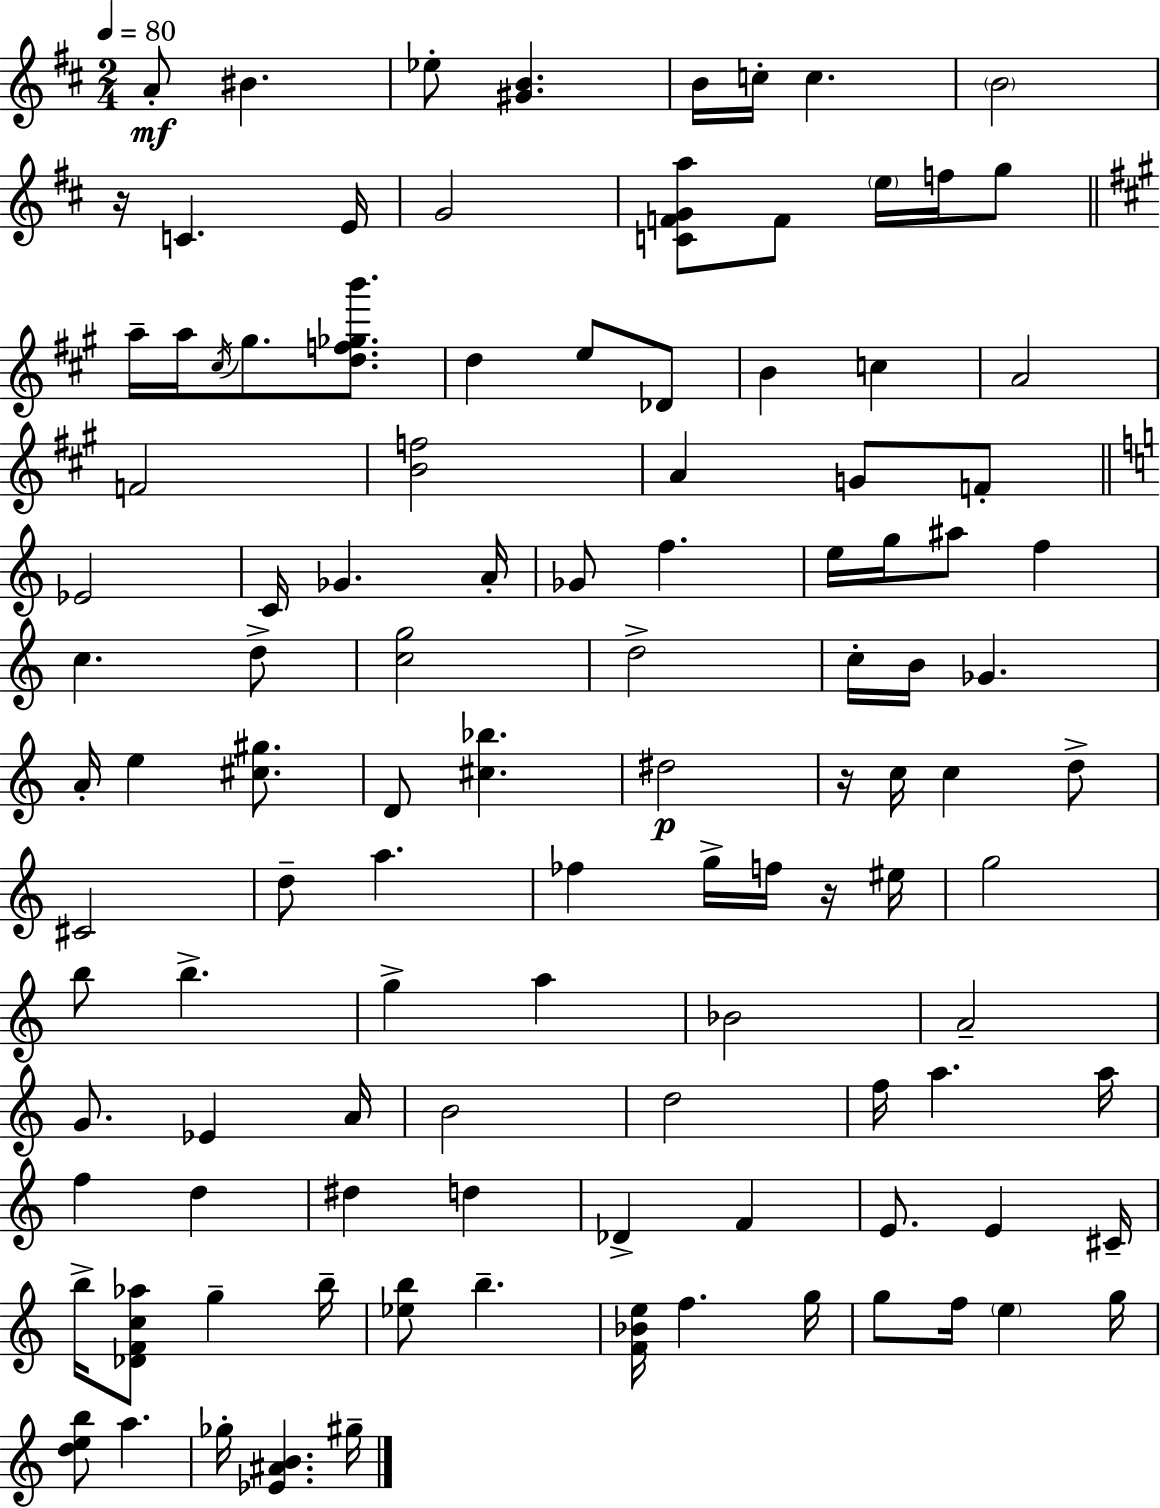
X:1
T:
M:2/4
L:1/8
Q:1/4=80
K:D
!mf!.A ^B3 | ._e [^GB]3 | B/2 .=c/2 =c3 | B4 |
z/2 =C3 E/2 | G4 | [=C=FGa] =F e/2 =f/2 g ||
K:A
!tenuto!a/2 a/2 {/c/2} g3/2 [d=f_gb']3/2 | d2 e _D | B2 =c2 | A4 |
=F4 | [B=f]4 | A2 =G .=F ||
K:Am
_E4 | C/2 _G3 .A/2 | _G f3 | e/2 g/2 ^a f2 |
c3 !accent!d | [cg]4 | !accent!d4 | .c/2 B/2 _G3 |
.A/2 e2 [^c^g]3/2 | D [^c_b]3 | !p!^d4 | z/2 c/2 c2 !accent!d |
^C4 | !tenuto!d a3 | _f2 !accent!g/2 =f/2 z/2 ^e/2 | g4 |
b !accent!b3 | !accent!g2 a2 | _B4 | !tenuto!A4 |
G3/2 _E2 A/2 | B4 | d4 | f/2 a3 a/2 |
f2 d2 | ^d2 =d2 | !accent!_D2 F2 | E3/2 E2 !tenuto!^C/2 |
!accent!b/2 [_DFc_a] !tenuto!g2 !tenuto!b/2 | [_eb] !tenuto!b3 | [F_Be]/2 f3 g/2 | g f/2 e2 g/2 |
[deb] a3 | ._g/2 [_E^AB]3 !tenuto!^g/2 |]